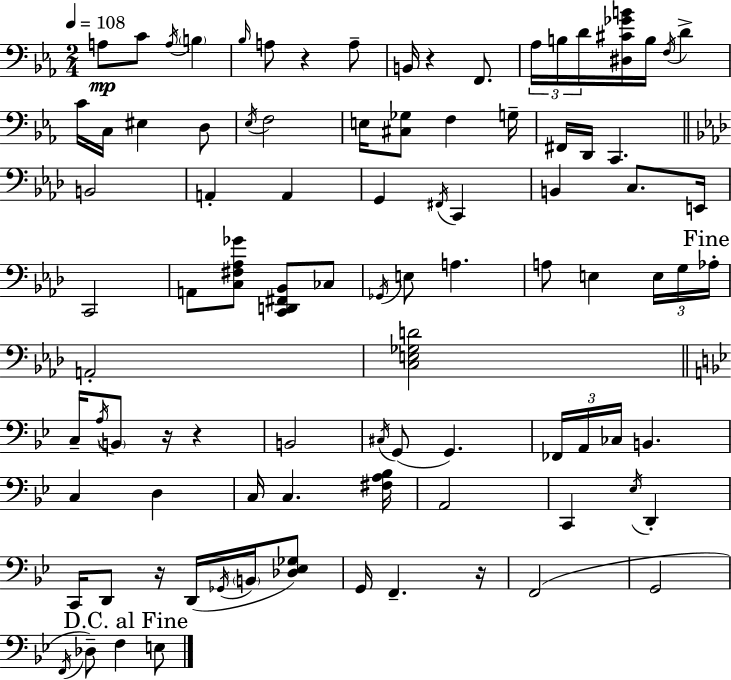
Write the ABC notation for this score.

X:1
T:
M:2/4
L:1/8
Q:1/4=108
K:Eb clef=bass
!mp!=A, C {/=A,/2} =B,2 | {B,/2} =A, z2 !tenuto!=A, | =B,,/2 z2 F,,3/2 | (3A,/2 =B,/2 D/2 [^D,^C_G=B]/2 =B,/2 {/F,/2} !accent!=D2 |
C/2 C,/2 ^E,2 D, | {/E,/2} F,4 | =E,/2 [^C,_G,] F,2 !tenuto!=G,/2 | ^F,,/2 D,,/2 C,,3 ||
K:Ab clef=bass
=B,,4 | .=A,,2 =A,,2 | G,,2 {/^F,,/2} C,,2 | =B,,2 C,3/2 =E,,/2 |
C,,4 | =A,, [C,^F,_A,_G] [C,,=D,,^F,,B,,] _C, | {/_G,,/2} =E, =A,3 | =A, =E,2 (3=E,/2 G,/2 ._A,/2 "^Fine"|
.=A,,4 | [C,=E,_G,=D]4 ||
K:Bb clef=bass
!tenuto!C,/2 {/A,/2} =B,, z/2 z2 | =B,,4 | {/^C,/2} (G,, G,,3) | (3_F,,/2 A,,/2 _C,/2 =B,,3 |
C,2 D,2 | C,/2 C,3 [^F,A,B,]/2 | A,,4 | C,,2 {/E,/2} .D,,2 |
C,,/2 D,, z/2 (D,,/2 {/_G,,/2} =B,,/2 [_D,E,_G,]) | G,,/2 !tenuto!F,,3 z/2 | (F,,4 | G,,4 |
{/F,,/2} !tenuto!_D,) F,2 =E, "^D.C. al Fine"|]